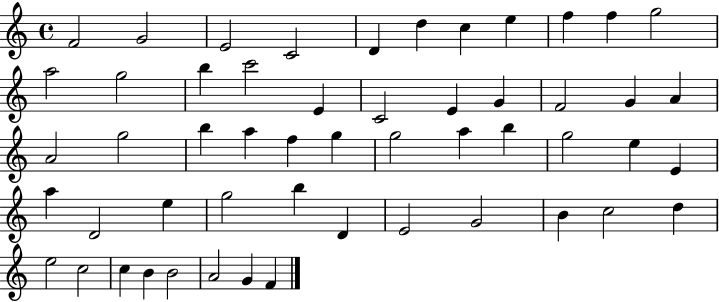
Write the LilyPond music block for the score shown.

{
  \clef treble
  \time 4/4
  \defaultTimeSignature
  \key c \major
  f'2 g'2 | e'2 c'2 | d'4 d''4 c''4 e''4 | f''4 f''4 g''2 | \break a''2 g''2 | b''4 c'''2 e'4 | c'2 e'4 g'4 | f'2 g'4 a'4 | \break a'2 g''2 | b''4 a''4 f''4 g''4 | g''2 a''4 b''4 | g''2 e''4 e'4 | \break a''4 d'2 e''4 | g''2 b''4 d'4 | e'2 g'2 | b'4 c''2 d''4 | \break e''2 c''2 | c''4 b'4 b'2 | a'2 g'4 f'4 | \bar "|."
}